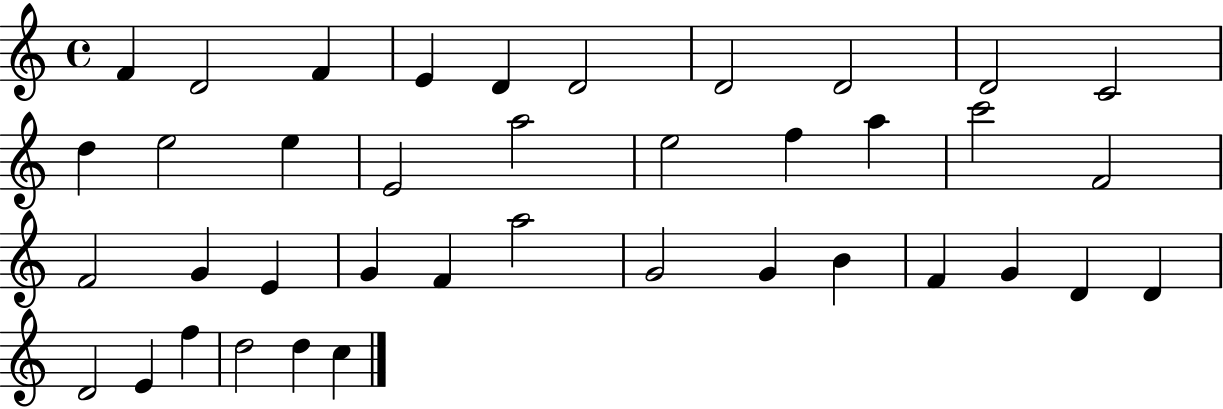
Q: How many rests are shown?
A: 0